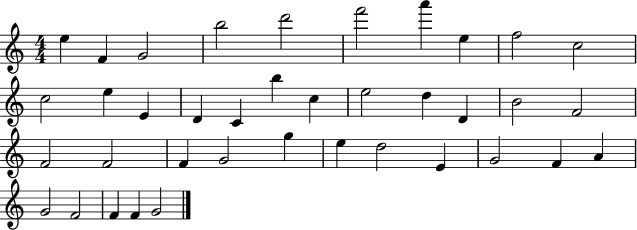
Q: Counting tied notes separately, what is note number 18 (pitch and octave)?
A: E5